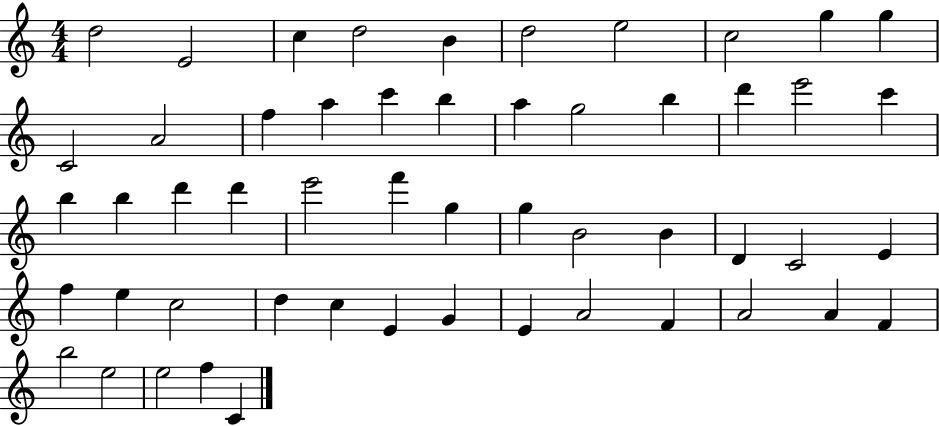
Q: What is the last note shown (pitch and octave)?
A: C4